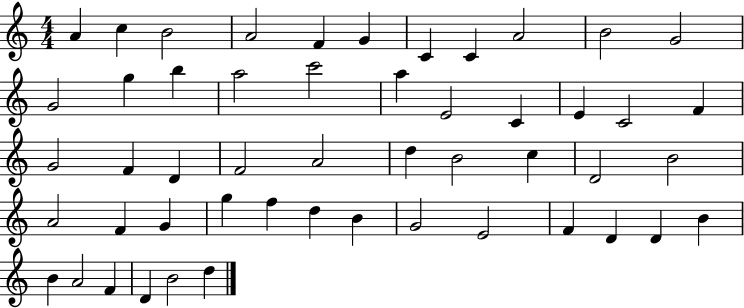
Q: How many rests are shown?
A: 0